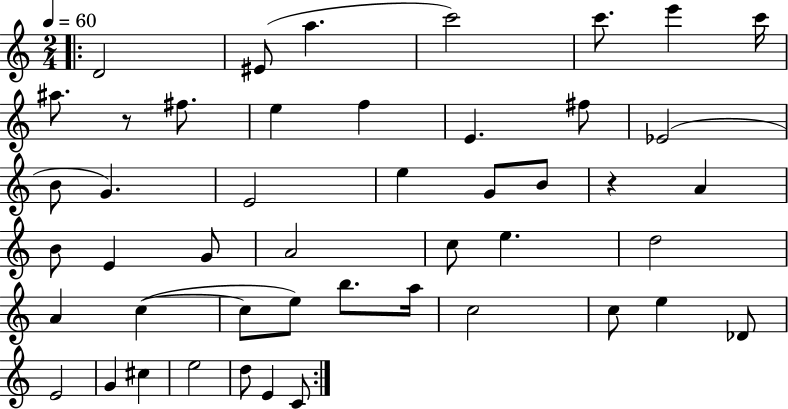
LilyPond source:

{
  \clef treble
  \numericTimeSignature
  \time 2/4
  \key c \major
  \tempo 4 = 60
  \repeat volta 2 { \bar ".|:" d'2 | eis'8( a''4. | c'''2) | c'''8. e'''4 c'''16 | \break ais''8. r8 fis''8. | e''4 f''4 | e'4. fis''8 | ees'2( | \break b'8 g'4.) | e'2 | e''4 g'8 b'8 | r4 a'4 | \break b'8 e'4 g'8 | a'2 | c''8 e''4. | d''2 | \break a'4 c''4~( | c''8 e''8) b''8. a''16 | c''2 | c''8 e''4 des'8 | \break e'2 | g'4 cis''4 | e''2 | d''8 e'4 c'8 | \break }
}